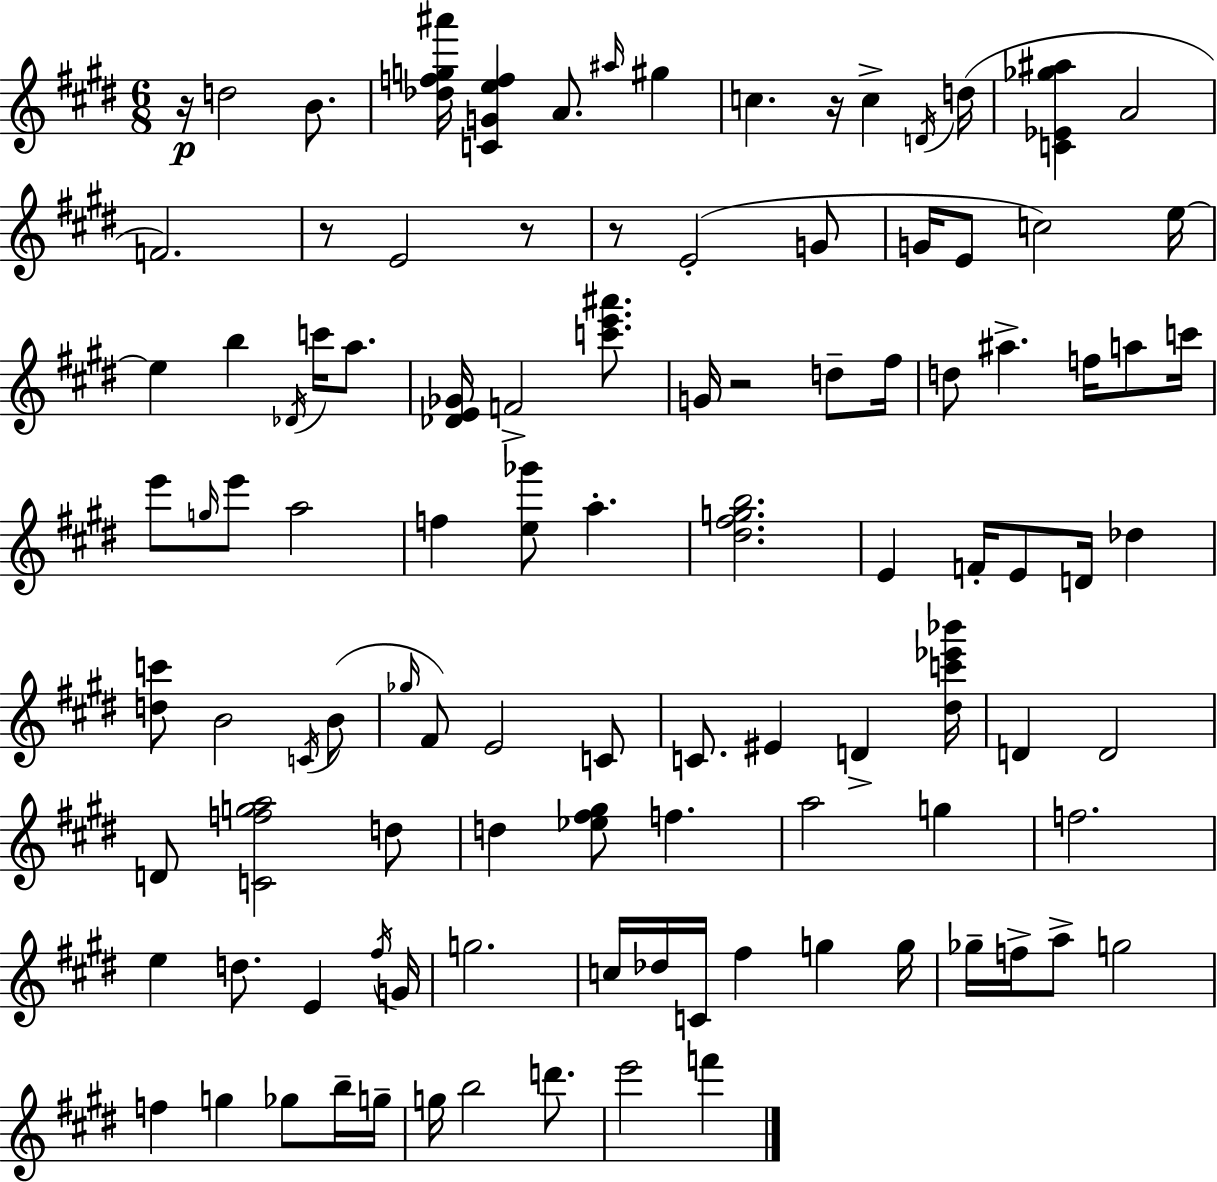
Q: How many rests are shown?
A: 6